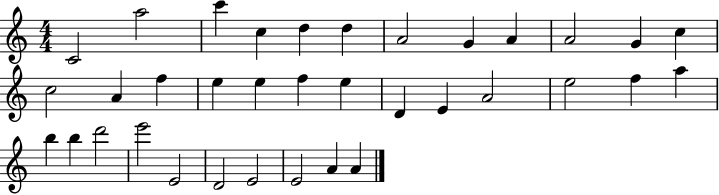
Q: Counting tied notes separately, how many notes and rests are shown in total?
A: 35